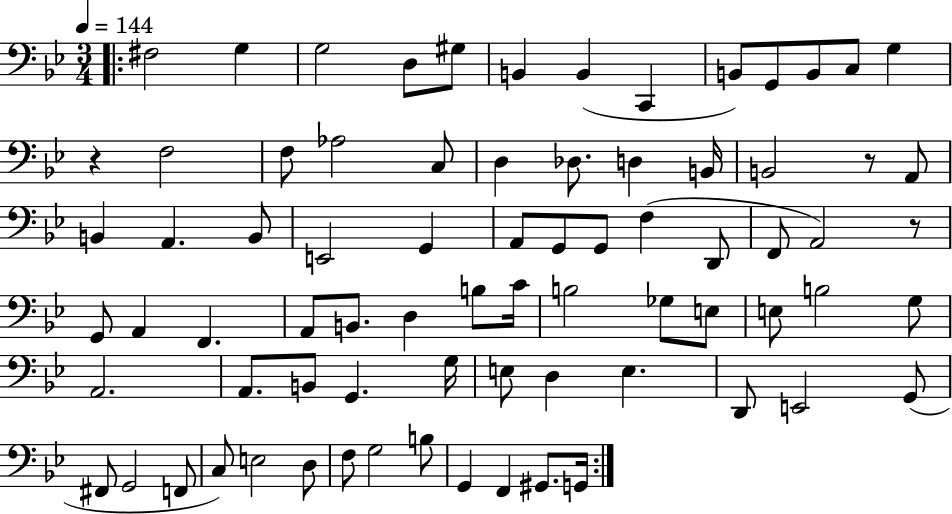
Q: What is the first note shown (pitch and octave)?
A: F#3